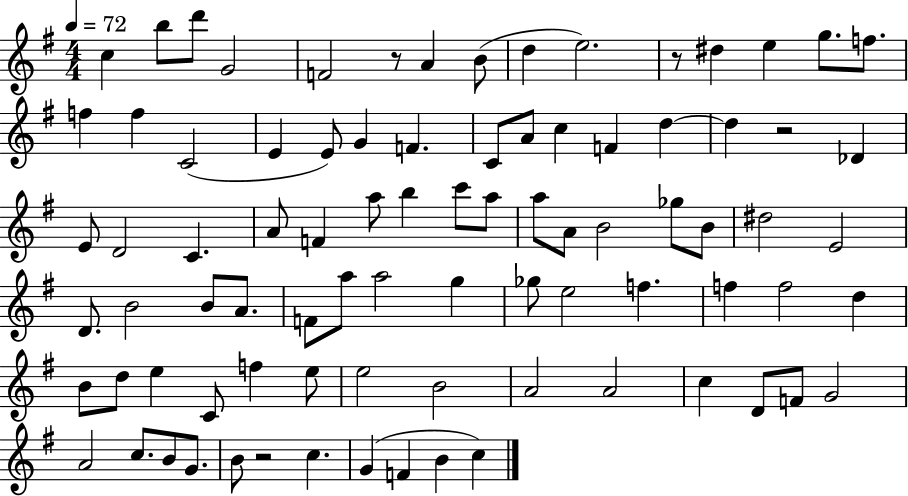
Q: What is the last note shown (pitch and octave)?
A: C5